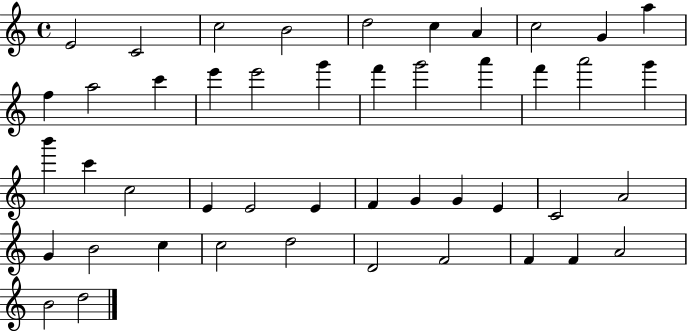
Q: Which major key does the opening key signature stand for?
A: C major